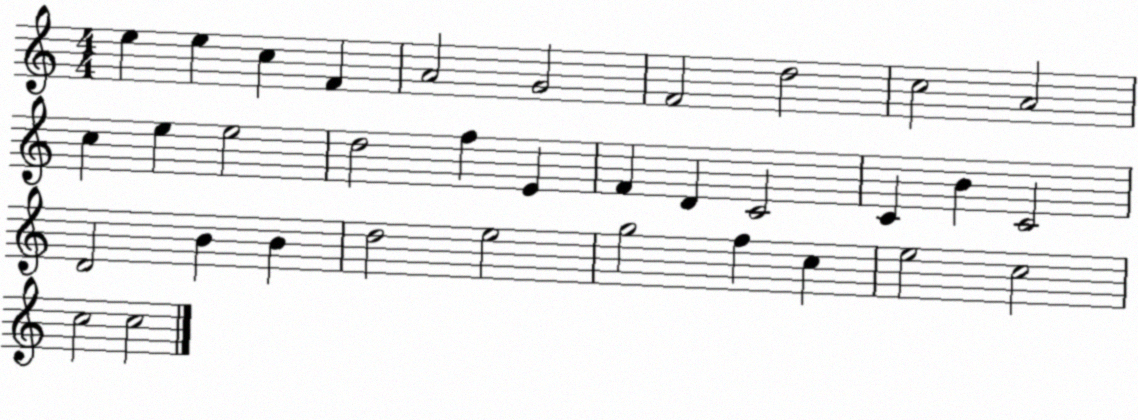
X:1
T:
M:4/4
L:1/8
K:C
e2 e2 c2 F2 | A4 G4 | F4 d4 | c4 A4 |
c2 e2 e4 | d4 f2 E2 | F2 D2 C4 | C2 B2 C4 |
D4 B2 B2 | d4 e4 | g4 f2 c2 | e4 c4 |
c4 c4 |]